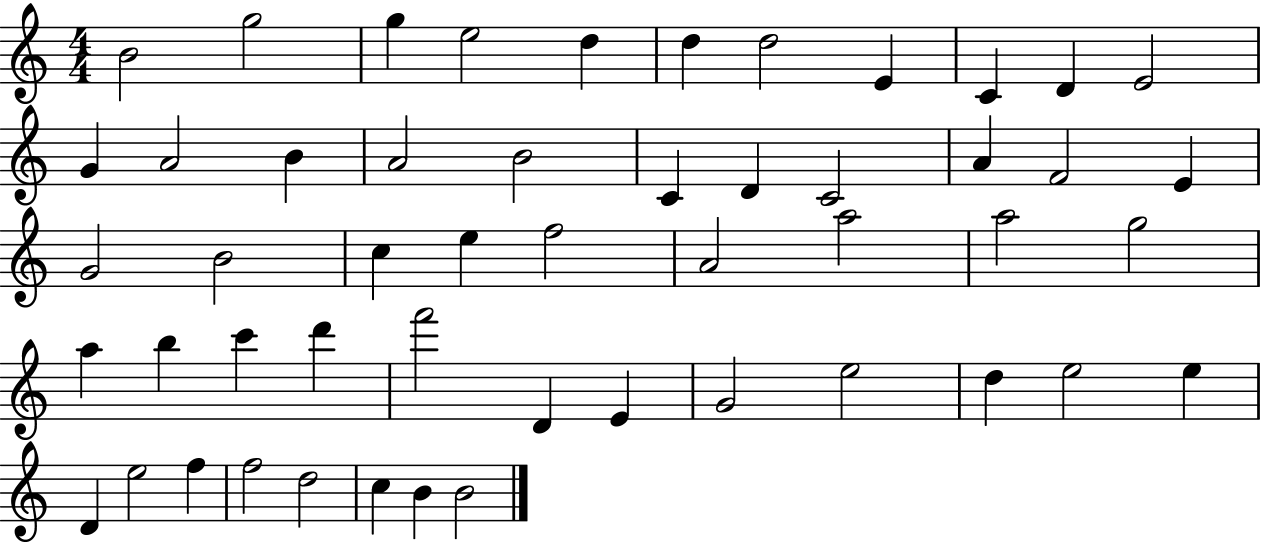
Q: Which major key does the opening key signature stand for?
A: C major